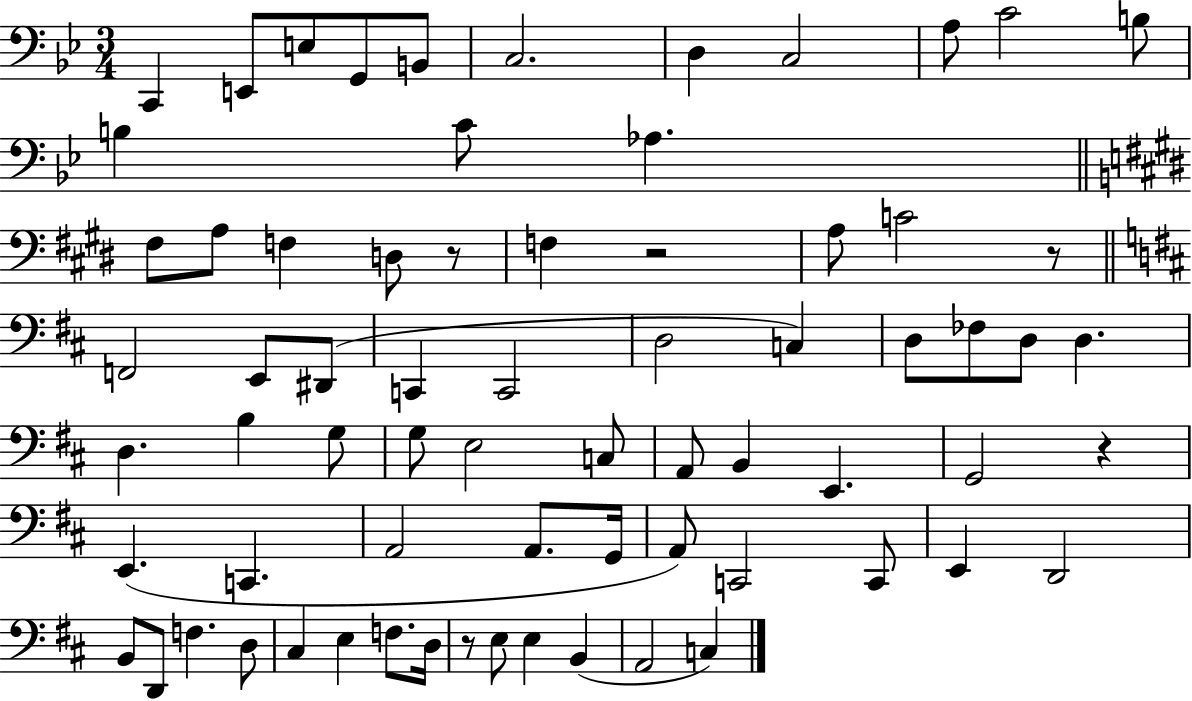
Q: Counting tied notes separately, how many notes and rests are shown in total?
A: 70